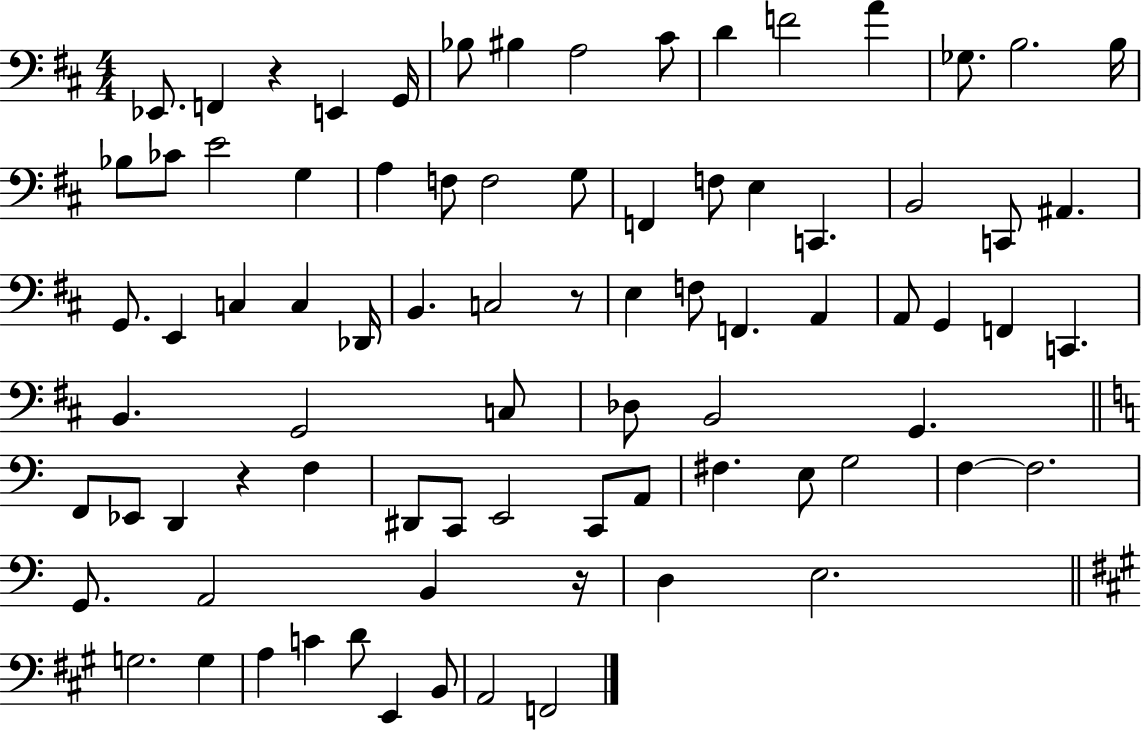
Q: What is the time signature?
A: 4/4